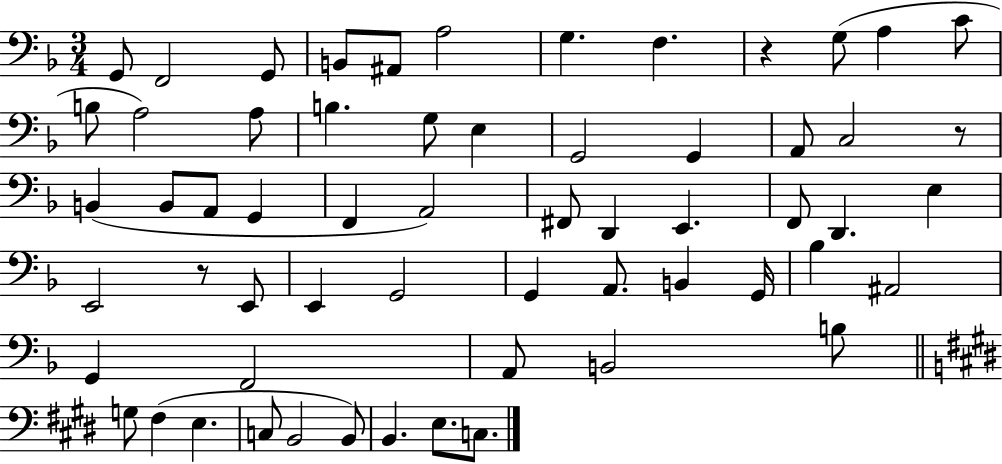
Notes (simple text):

G2/e F2/h G2/e B2/e A#2/e A3/h G3/q. F3/q. R/q G3/e A3/q C4/e B3/e A3/h A3/e B3/q. G3/e E3/q G2/h G2/q A2/e C3/h R/e B2/q B2/e A2/e G2/q F2/q A2/h F#2/e D2/q E2/q. F2/e D2/q. E3/q E2/h R/e E2/e E2/q G2/h G2/q A2/e. B2/q G2/s Bb3/q A#2/h G2/q F2/h A2/e B2/h B3/e G3/e F#3/q E3/q. C3/e B2/h B2/e B2/q. E3/e. C3/e.